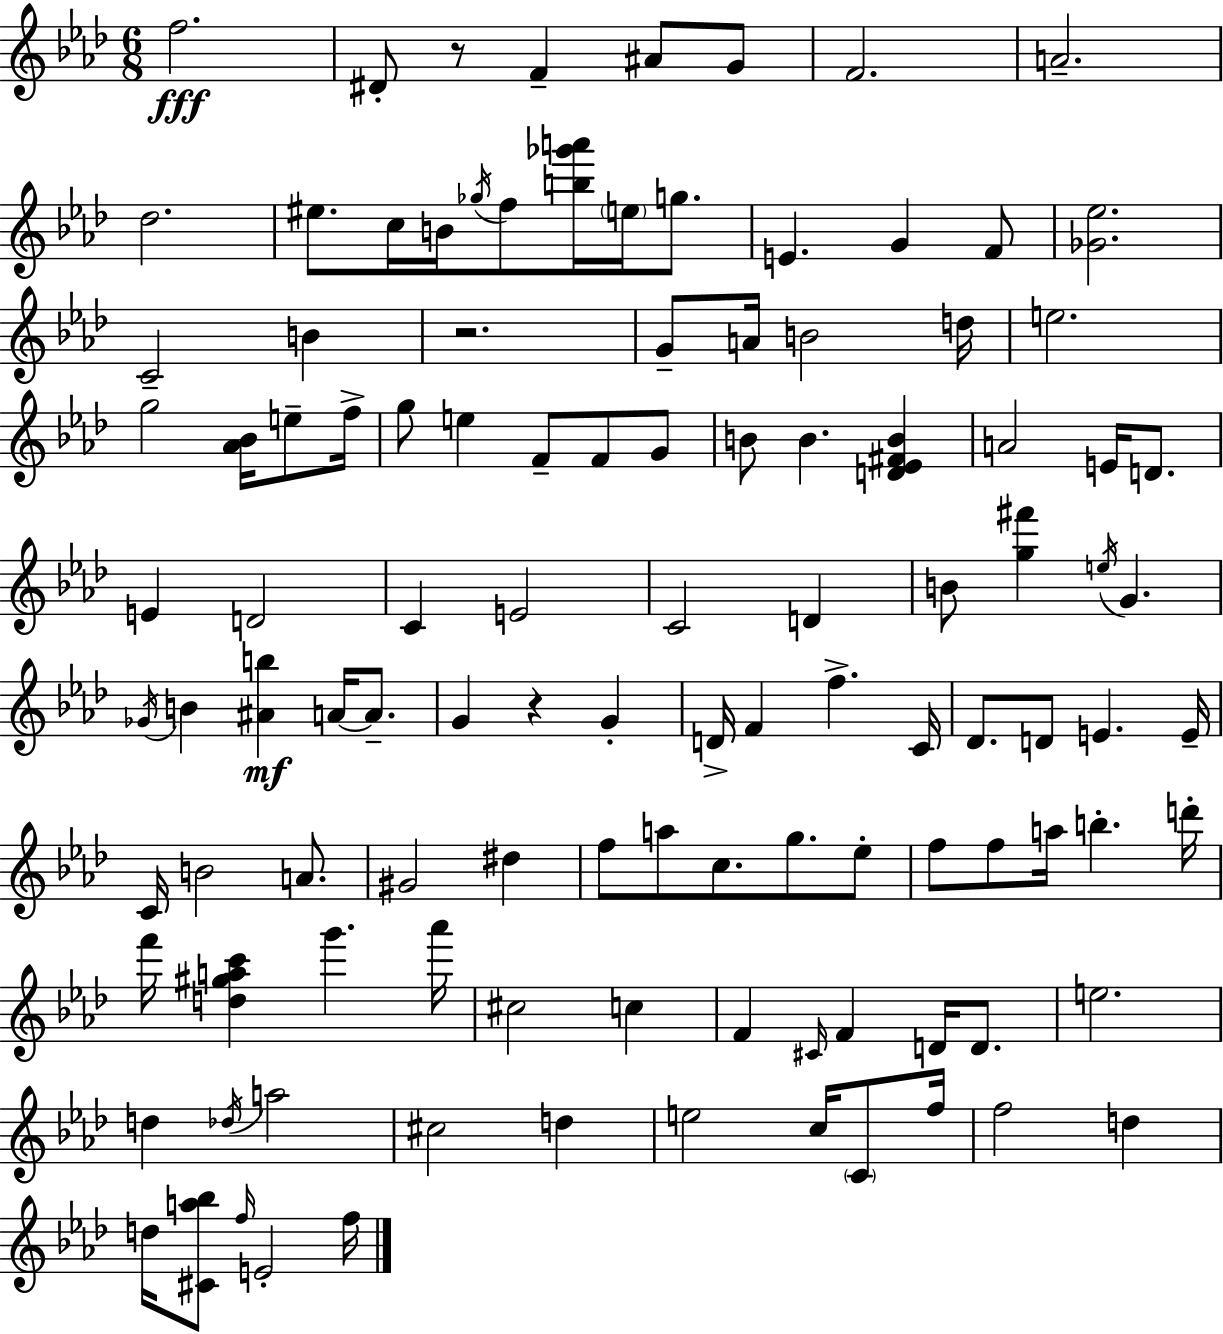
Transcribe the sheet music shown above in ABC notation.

X:1
T:
M:6/8
L:1/8
K:Fm
!fff!f6 | .^D z !tenuto!F2 ^A G | F6 | !tenuto!=A6 |
d6 | ^e3/2 c/2 =B/2 {/_g/2} f [=b_g'=a']/2 =e/2 =g3/2 | =E3 G2 F | [_Ge]6 |
!tenuto!C4 =B2 | z6 | !tenuto!G =A/2 =B4 =d/2 | =e6 |
g4 [AB]/2 !tenuto!=e !accent!f/2 | g =e2 !tenuto!F F G | =B =B3 [=DE^F=B]2 | =A4 =E/2 =D3/2 |
=E2 =D4 | C2 =E4 | C4 =D2 | =B [g^f']2 {/=e/2} G3 |
{/_G/2} =B2 !mf![^A=b]2 =A/2- !tenuto!=A3/2 | G2 z2 .G2 | !accent!=D/2 F2 !accent!f3 C/2 | D3/2 =D =E3 !tenuto!=E/2 |
C/2 =B4 =A3/2 | ^G4 ^d2 | f =a c3/2 g3/2 .e | f f =a/2 .=b3 .=d'/2 |
f'/2 [=d^g=ac']2 =g'3 _a'/2 | ^c4 =c2 | F2 {^C/2} F2 =D/2 =D3/2 | =e6 |
=d2 {/_d/2} =a4 | ^c4 =d2 | =e4 c/2 C f/2 | f4 =d2 |
=d/2 [^C=ab] {f/2} .=E4 f/2 |]